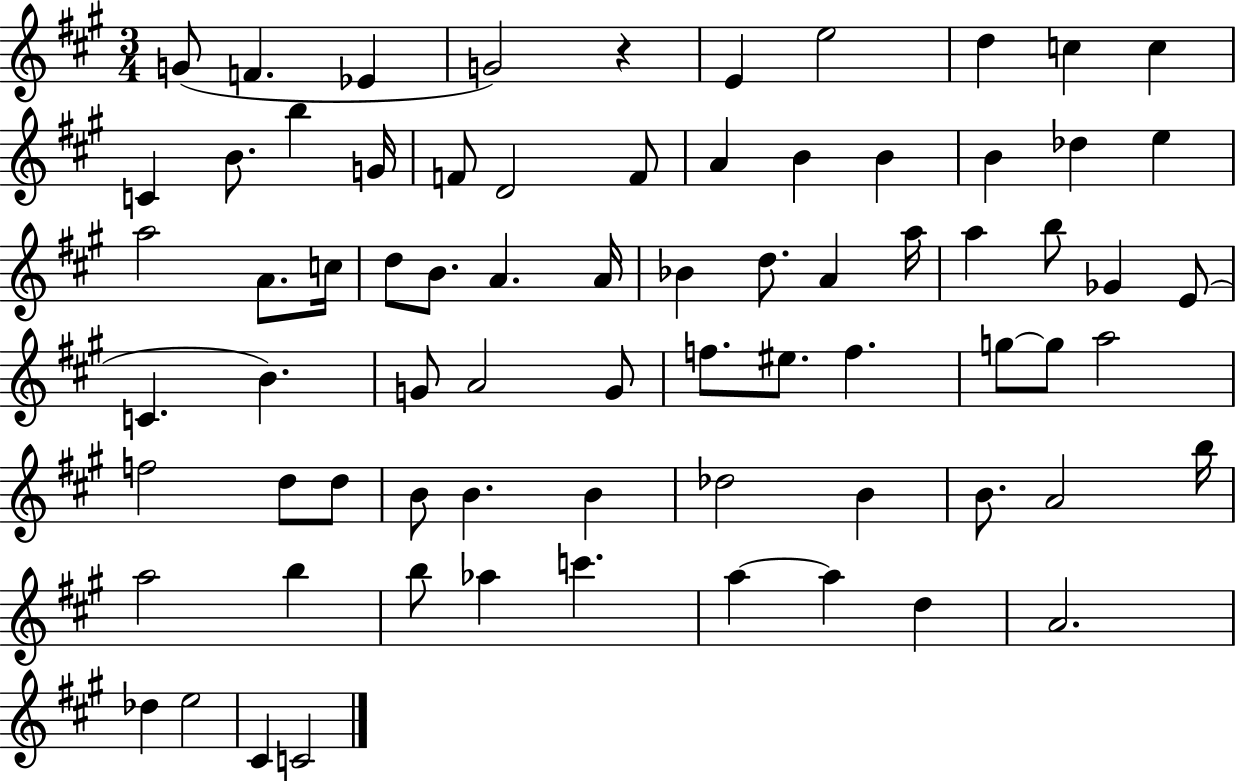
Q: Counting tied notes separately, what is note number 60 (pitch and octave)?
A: A5